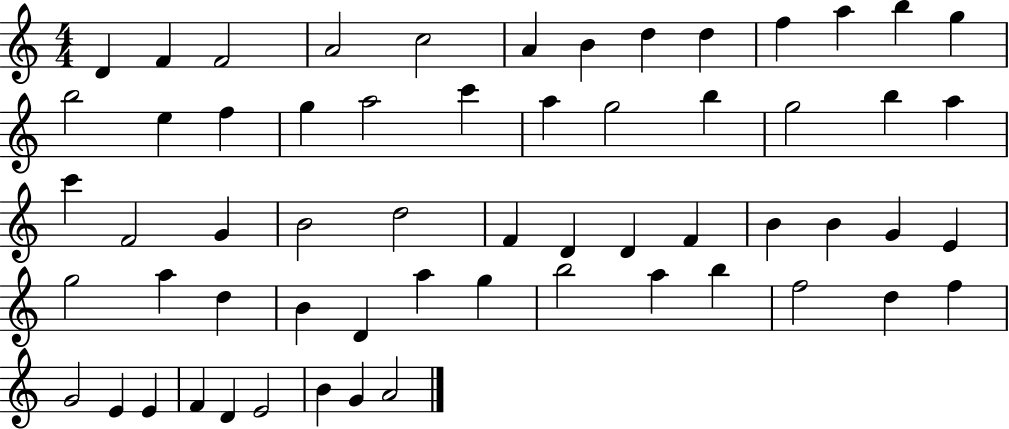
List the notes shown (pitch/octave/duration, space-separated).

D4/q F4/q F4/h A4/h C5/h A4/q B4/q D5/q D5/q F5/q A5/q B5/q G5/q B5/h E5/q F5/q G5/q A5/h C6/q A5/q G5/h B5/q G5/h B5/q A5/q C6/q F4/h G4/q B4/h D5/h F4/q D4/q D4/q F4/q B4/q B4/q G4/q E4/q G5/h A5/q D5/q B4/q D4/q A5/q G5/q B5/h A5/q B5/q F5/h D5/q F5/q G4/h E4/q E4/q F4/q D4/q E4/h B4/q G4/q A4/h